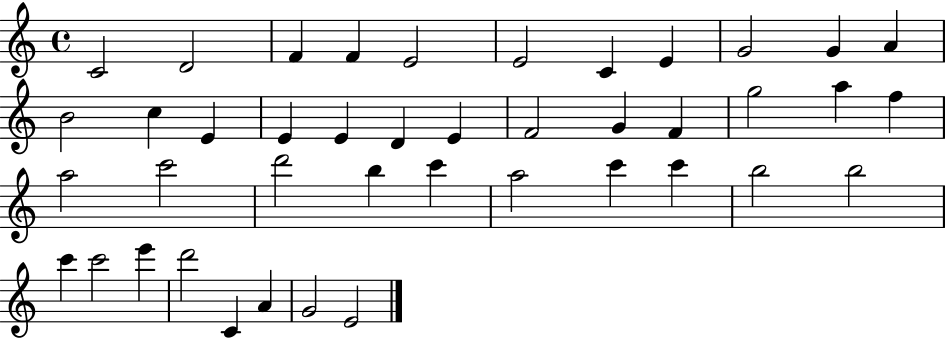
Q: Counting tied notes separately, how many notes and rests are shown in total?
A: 42